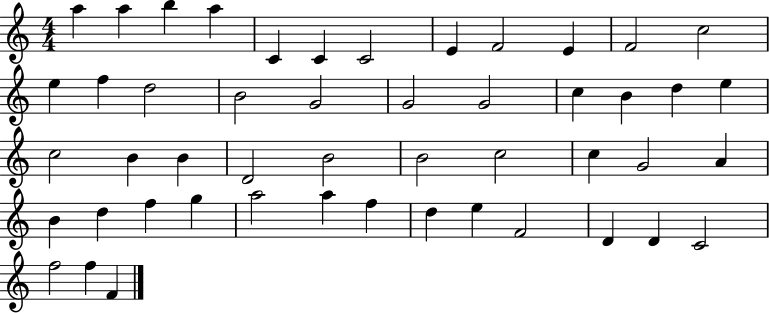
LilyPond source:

{
  \clef treble
  \numericTimeSignature
  \time 4/4
  \key c \major
  a''4 a''4 b''4 a''4 | c'4 c'4 c'2 | e'4 f'2 e'4 | f'2 c''2 | \break e''4 f''4 d''2 | b'2 g'2 | g'2 g'2 | c''4 b'4 d''4 e''4 | \break c''2 b'4 b'4 | d'2 b'2 | b'2 c''2 | c''4 g'2 a'4 | \break b'4 d''4 f''4 g''4 | a''2 a''4 f''4 | d''4 e''4 f'2 | d'4 d'4 c'2 | \break f''2 f''4 f'4 | \bar "|."
}